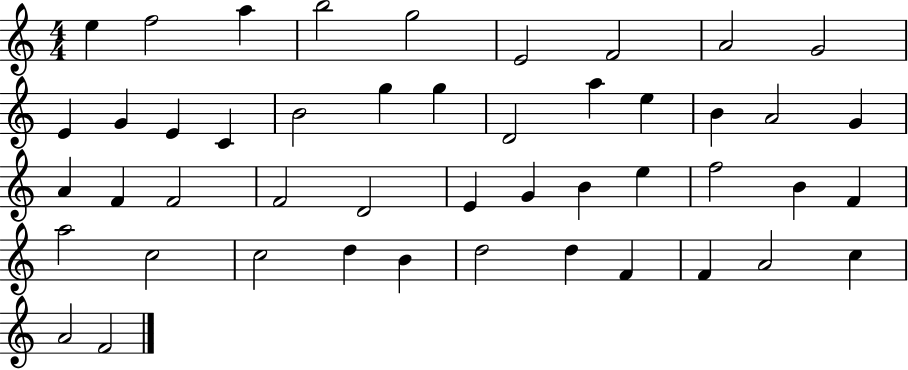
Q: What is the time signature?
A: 4/4